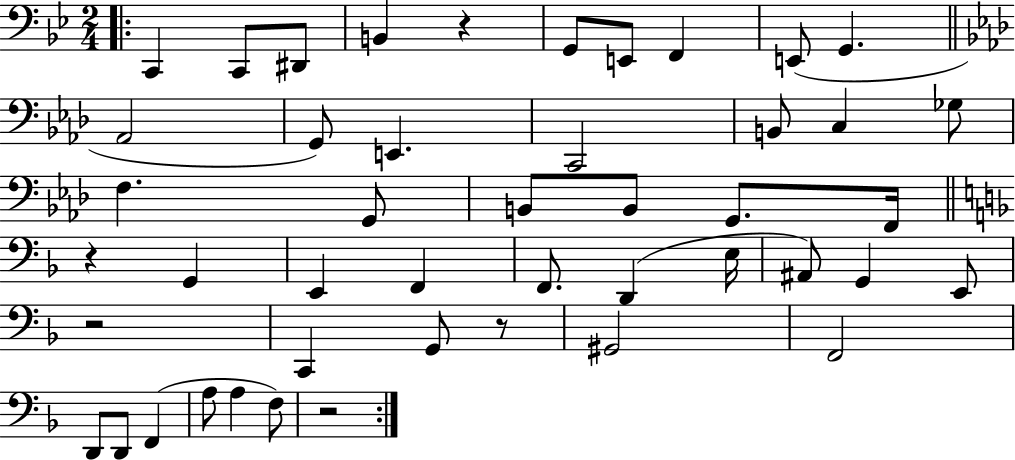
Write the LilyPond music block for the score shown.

{
  \clef bass
  \numericTimeSignature
  \time 2/4
  \key bes \major
  \repeat volta 2 { \bar ".|:" c,4 c,8 dis,8 | b,4 r4 | g,8 e,8 f,4 | e,8( g,4. | \break \bar "||" \break \key aes \major aes,2 | g,8) e,4. | c,2 | b,8 c4 ges8 | \break f4. g,8 | b,8 b,8 g,8. f,16 | \bar "||" \break \key f \major r4 g,4 | e,4 f,4 | f,8. d,4( e16 | ais,8) g,4 e,8 | \break r2 | c,4 g,8 r8 | gis,2 | f,2 | \break d,8 d,8 f,4( | a8 a4 f8) | r2 | }
}